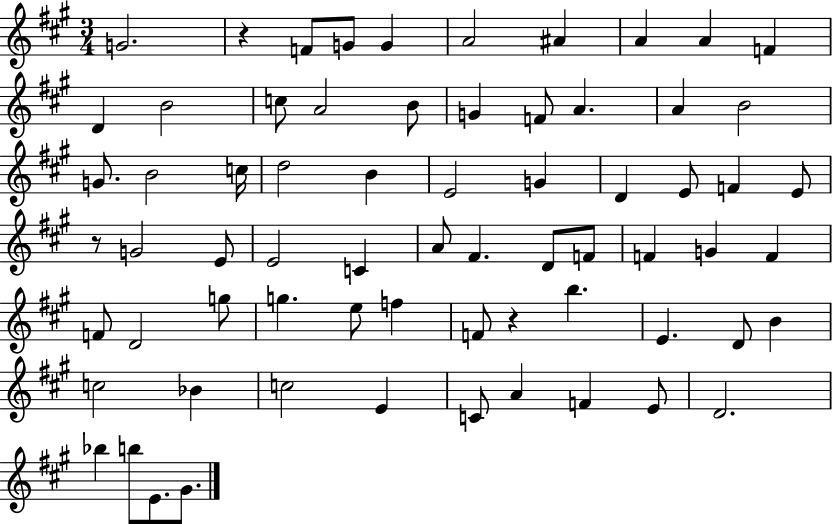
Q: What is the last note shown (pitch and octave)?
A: G#4